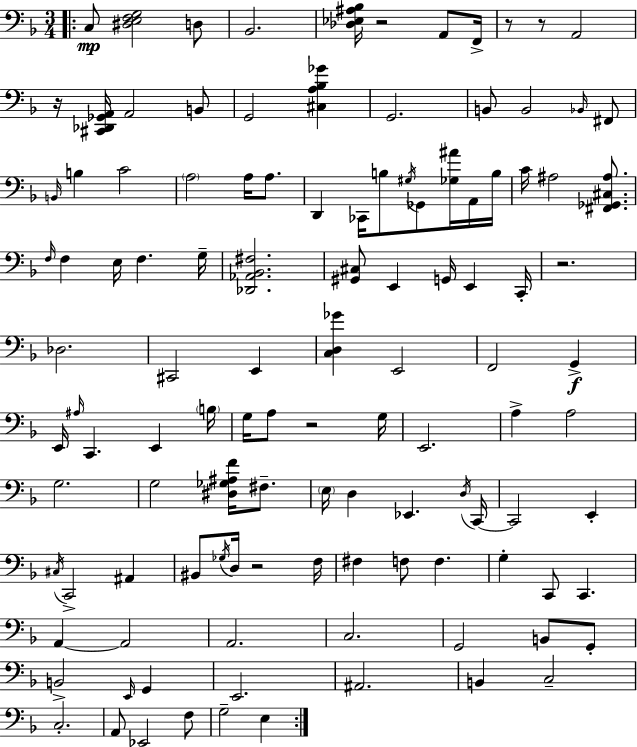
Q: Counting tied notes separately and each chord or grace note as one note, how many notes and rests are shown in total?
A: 115